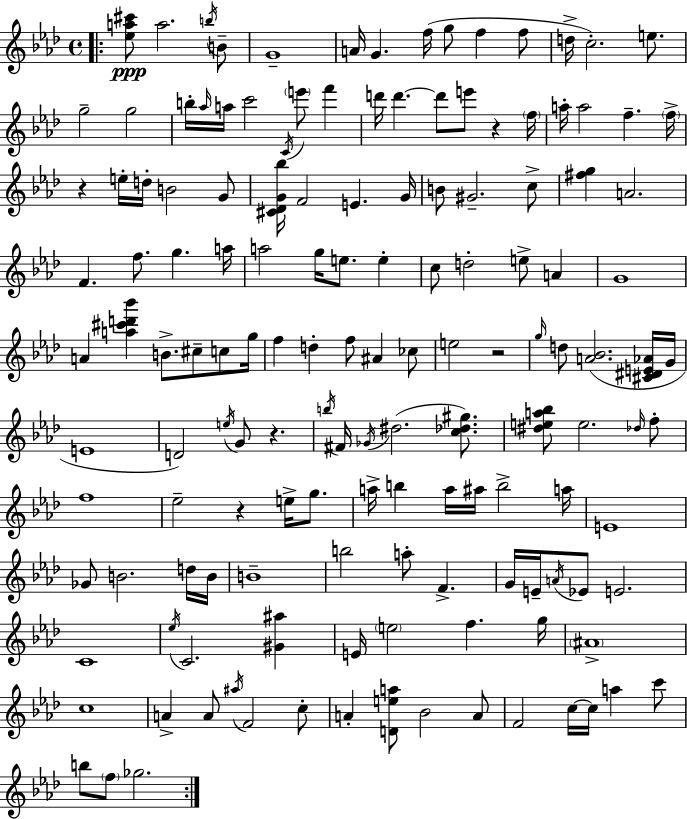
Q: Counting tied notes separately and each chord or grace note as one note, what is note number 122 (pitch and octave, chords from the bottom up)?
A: C5